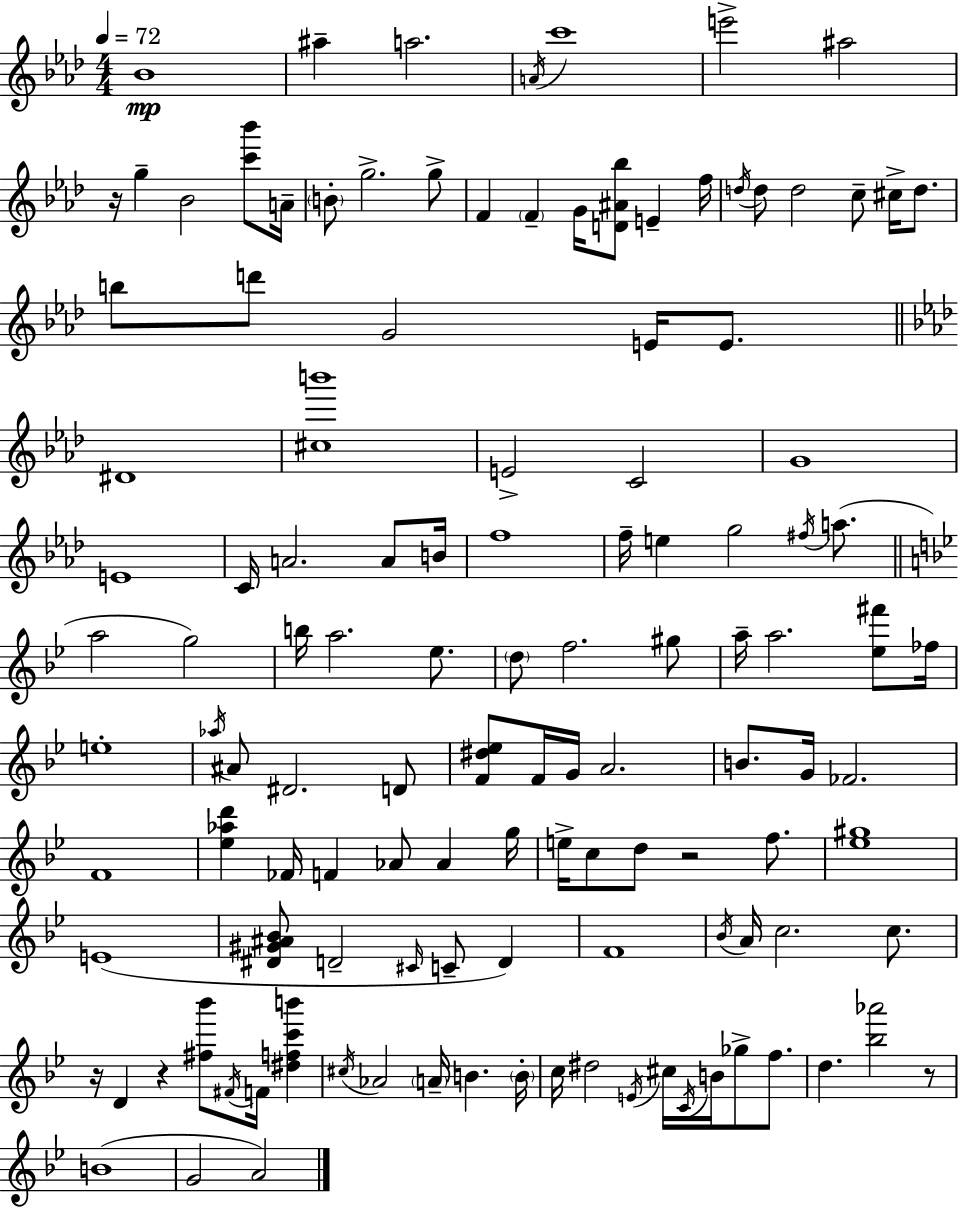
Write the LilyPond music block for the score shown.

{
  \clef treble
  \numericTimeSignature
  \time 4/4
  \key f \minor
  \tempo 4 = 72
  bes'1\mp | ais''4-- a''2. | \acciaccatura { a'16 } c'''1 | e'''2-> ais''2 | \break r16 g''4-- bes'2 <c''' bes'''>8 a'16-- | \parenthesize b'8-. g''2.-> g''8-> | f'4 \parenthesize f'4-- g'16 <d' ais' bes''>8 e'4-- f''16 | \acciaccatura { d''16 } d''8 d''2 c''8-- cis''16-> d''8. | \break b''8 d'''8 g'2 e'16 e'8. | \bar "||" \break \key f \minor dis'1 | <cis'' b'''>1 | e'2-> c'2 | g'1 | \break e'1 | c'16 a'2. a'8 b'16 | f''1 | f''16-- e''4 g''2 \acciaccatura { fis''16 }( a''8. | \break \bar "||" \break \key g \minor a''2 g''2) | b''16 a''2. ees''8. | \parenthesize d''8 f''2. gis''8 | a''16-- a''2. <ees'' fis'''>8 fes''16 | \break e''1-. | \acciaccatura { aes''16 } ais'8 dis'2. d'8 | <f' dis'' ees''>8 f'16 g'16 a'2. | b'8. g'16 fes'2. | \break f'1 | <ees'' aes'' d'''>4 fes'16 f'4 aes'8 aes'4 g''16 | e''16-> c''8 d''8 r2 f''8. | <ees'' gis''>1 | \break e'1( | <dis' gis' ais' bes'>8 d'2-- \grace { cis'16 } c'8-- d'4) | f'1 | \acciaccatura { bes'16 } a'16 c''2. c''8. | \break r16 d'4 r4 <fis'' bes'''>8 \acciaccatura { fis'16 } f'16 <dis'' f'' c''' b'''>4 | \acciaccatura { cis''16 } aes'2 \parenthesize a'16-- b'4. \parenthesize b'16-. | c''16 dis''2 \acciaccatura { e'16 } cis''16 \acciaccatura { c'16 } b'16 ges''8-> f''8. | d''4. <bes'' aes'''>2 r8 | \break b'1( | g'2 a'2) | \bar "|."
}